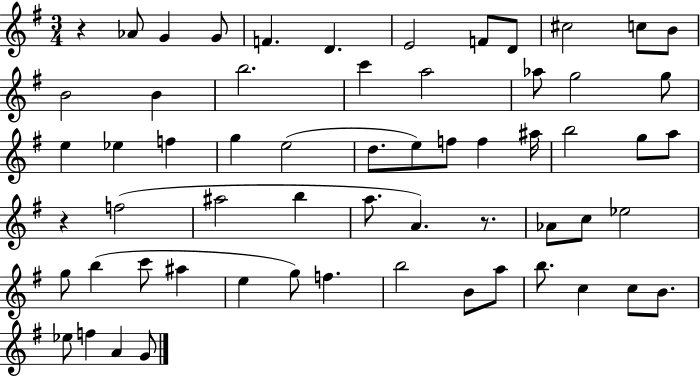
X:1
T:
M:3/4
L:1/8
K:G
z2 _A G2 G | =F3 D3 | E4 =F D | ^c4 =c B |
B4 B2 | b6 | c'2 a4 | _a g4 g |
e2 _e2 =f2 | g2 (e4 | d3/2 e) =f =f2 ^a/2 | b4 g a |
z2 (=f4 | ^a4 b2 | a3/2 A3) z3/2 | _A c _e4 |
g (b2 c' ^a2 | e2 g) =f3 | b4 B a | b3/2 c2 c B3/2 |
_e =f2 A2 G |]